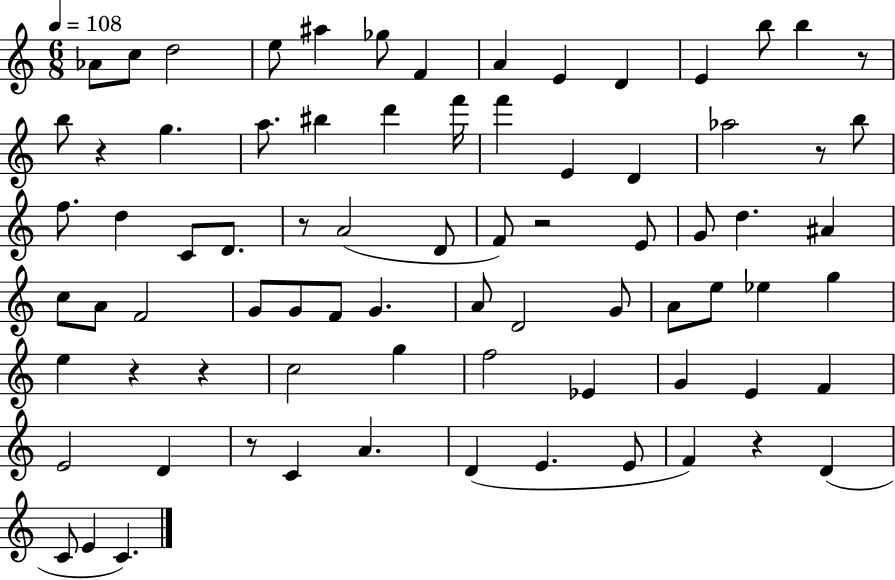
X:1
T:
M:6/8
L:1/8
Q:1/4=108
K:C
_A c d4 | e ^a2 _g F2 | A2 E2 D2 | E2 b b2 z |
b z2 g3 | a3/2 ^b2 d'2 f'/2 | f'2 E2 D2 | _a4 z b |
f3/2 d2 C D3/2 | z (A4 D | F) z4 E | G d3 ^A2 |
c A F4 | G G F G3 | A D4 G | A e _e2 g2 |
e2 z2 z2 | c4 g2 | f4 _E2 | G2 E2 F2 |
E4 D2 | z C2 A3 | (D2 E3 E | F2) z2 (D2 |
C E2 C3) |]